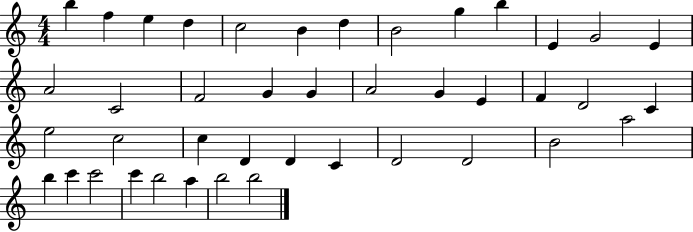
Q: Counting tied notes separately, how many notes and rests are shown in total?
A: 42